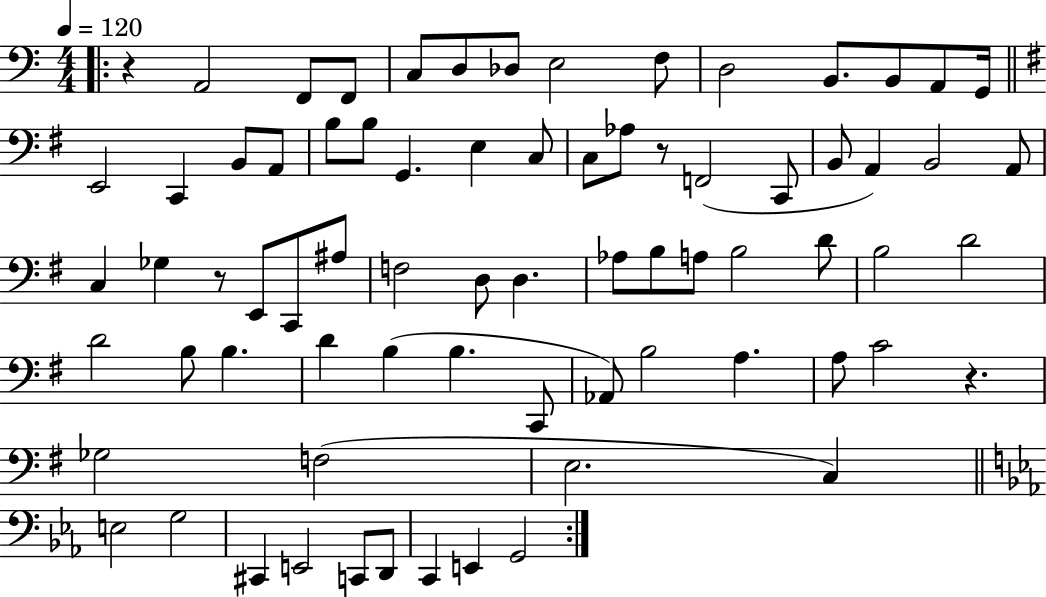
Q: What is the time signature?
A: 4/4